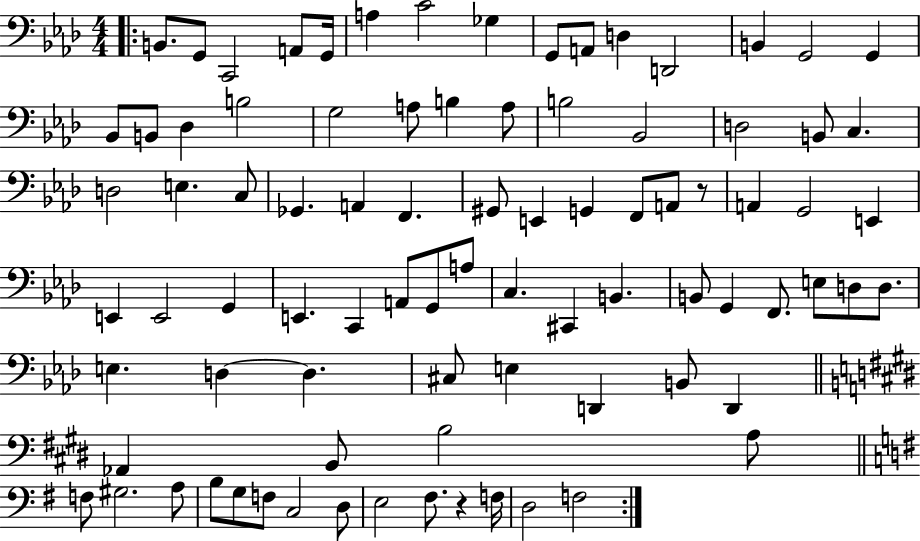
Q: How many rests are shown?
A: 2